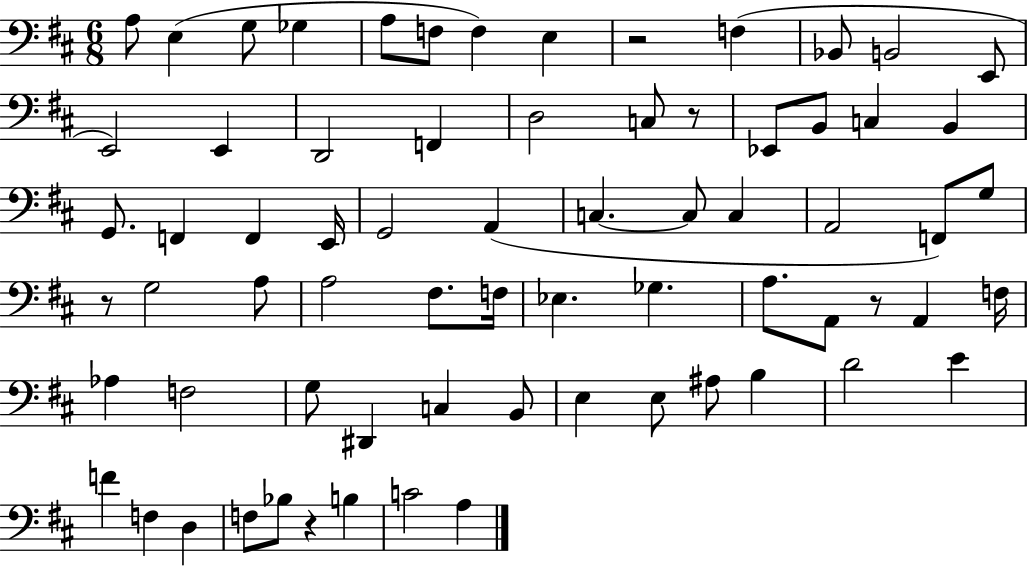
A3/e E3/q G3/e Gb3/q A3/e F3/e F3/q E3/q R/h F3/q Bb2/e B2/h E2/e E2/h E2/q D2/h F2/q D3/h C3/e R/e Eb2/e B2/e C3/q B2/q G2/e. F2/q F2/q E2/s G2/h A2/q C3/q. C3/e C3/q A2/h F2/e G3/e R/e G3/h A3/e A3/h F#3/e. F3/s Eb3/q. Gb3/q. A3/e. A2/e R/e A2/q F3/s Ab3/q F3/h G3/e D#2/q C3/q B2/e E3/q E3/e A#3/e B3/q D4/h E4/q F4/q F3/q D3/q F3/e Bb3/e R/q B3/q C4/h A3/q